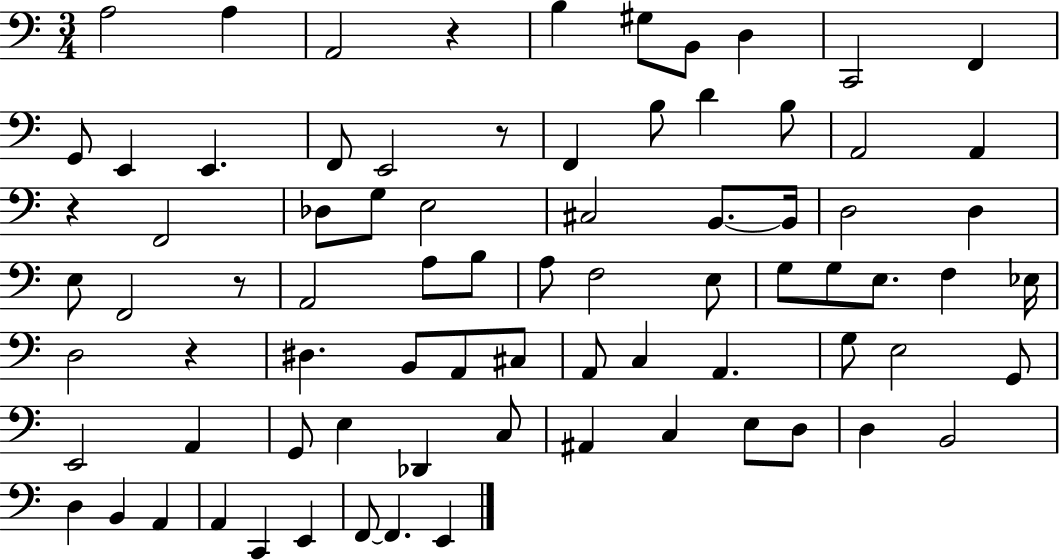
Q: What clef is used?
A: bass